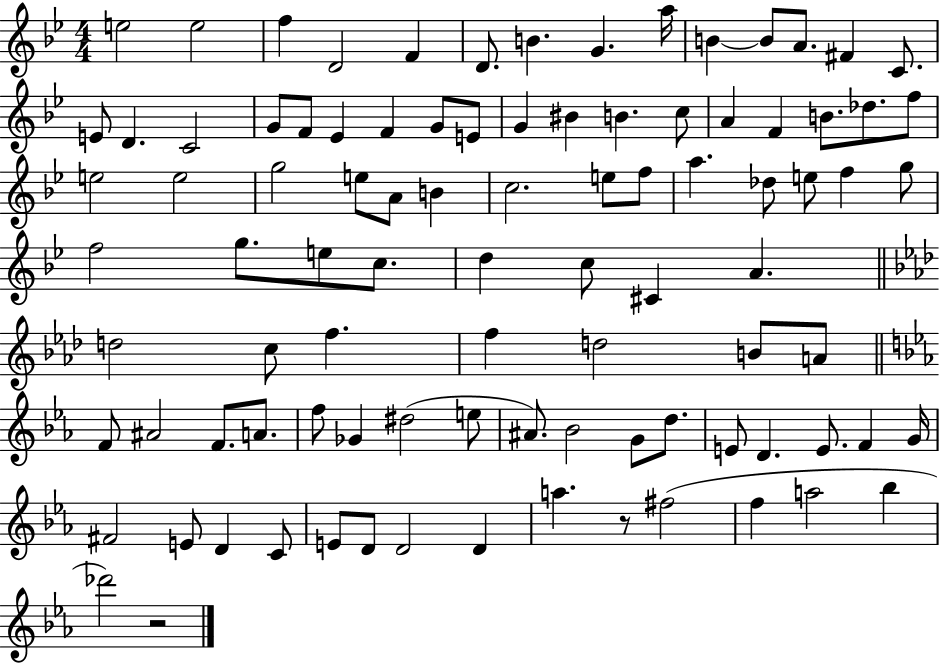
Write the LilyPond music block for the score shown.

{
  \clef treble
  \numericTimeSignature
  \time 4/4
  \key bes \major
  e''2 e''2 | f''4 d'2 f'4 | d'8. b'4. g'4. a''16 | b'4~ b'8 a'8. fis'4 c'8. | \break e'8 d'4. c'2 | g'8 f'8 ees'4 f'4 g'8 e'8 | g'4 bis'4 b'4. c''8 | a'4 f'4 b'8. des''8. f''8 | \break e''2 e''2 | g''2 e''8 a'8 b'4 | c''2. e''8 f''8 | a''4. des''8 e''8 f''4 g''8 | \break f''2 g''8. e''8 c''8. | d''4 c''8 cis'4 a'4. | \bar "||" \break \key aes \major d''2 c''8 f''4. | f''4 d''2 b'8 a'8 | \bar "||" \break \key ees \major f'8 ais'2 f'8. a'8. | f''8 ges'4 dis''2( e''8 | ais'8.) bes'2 g'8 d''8. | e'8 d'4. e'8. f'4 g'16 | \break fis'2 e'8 d'4 c'8 | e'8 d'8 d'2 d'4 | a''4. r8 fis''2( | f''4 a''2 bes''4 | \break des'''2) r2 | \bar "|."
}